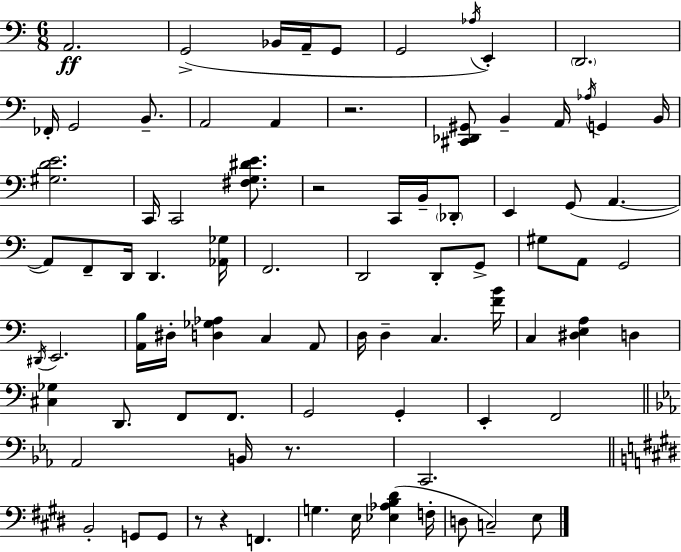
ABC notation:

X:1
T:
M:6/8
L:1/8
K:Am clef=bass
!ff!A,,6 | (!accent!G,,4 _B,,/2 !tenuto!A,,/2 G,, | G,,4 {/_A,/2} .E,,2) | D,,6 |
._F,,/2 G,,4 !tenuto!B,,3/2 | A,,4 A,,2 | z6 | [^C,,_D,,^G,,] !tenuto!B,,2 A,,/2 {/_A,/2} =G,,2 B,,/2 |
[^G,DE]6 | C,,/2 C,,4 [^F,G,^DE]3/2 | z4 C,,/2 !tenuto!B,,/2 ._D,, | E,,2 (G,, A,,3- |
A,,) !tenuto!F,, D,,/2 D,,3 [_A,,_G,]/2 | F,,6 | D,,4 .D,, !accent!G,, | ^G, A,, =G,,4 |
{/^D,,/2} E,,6 | [A,,B,]/2 .^D,/2 [=D,_G,_A,]2 C,2 =A,, | D,/2 !tenuto!D,2 C,3 [FB]/2 | C,2 [^D,E,A,]2 =D,2 |
[^C,_G,]2 D,,3/2 F,, F,,3/2 | G,,4 .G,,2 | .E,,2 F,,4 ||
K:Eb clef=bass
A,,4 =B,,/2 z3/2 | C,,6 ||
K:E clef=bass
.B,,4 =G,, =G,, | z z2 =F,,3 | =G,3 E,/2 ([_E,_A,B,D]2 .=F,/2 | =D, !tenuto!=C,4) E, |]